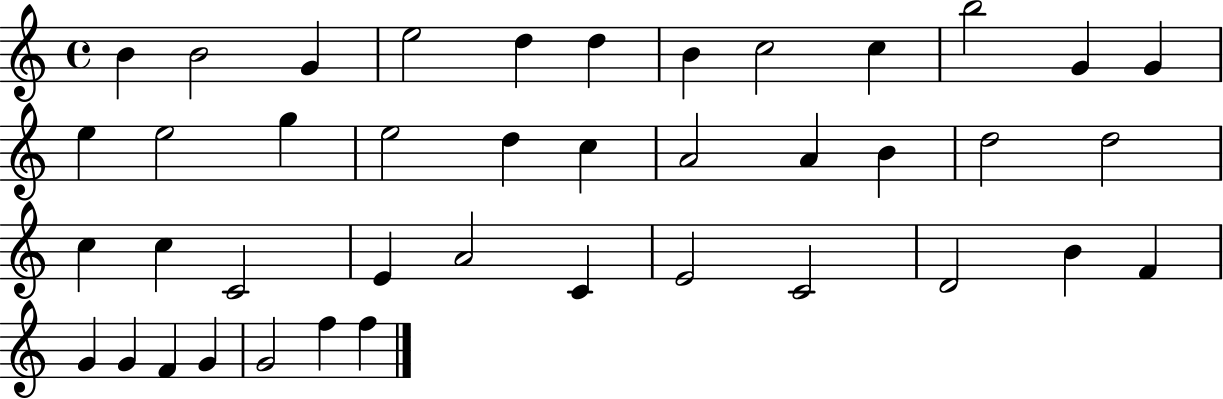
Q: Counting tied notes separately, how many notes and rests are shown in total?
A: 41